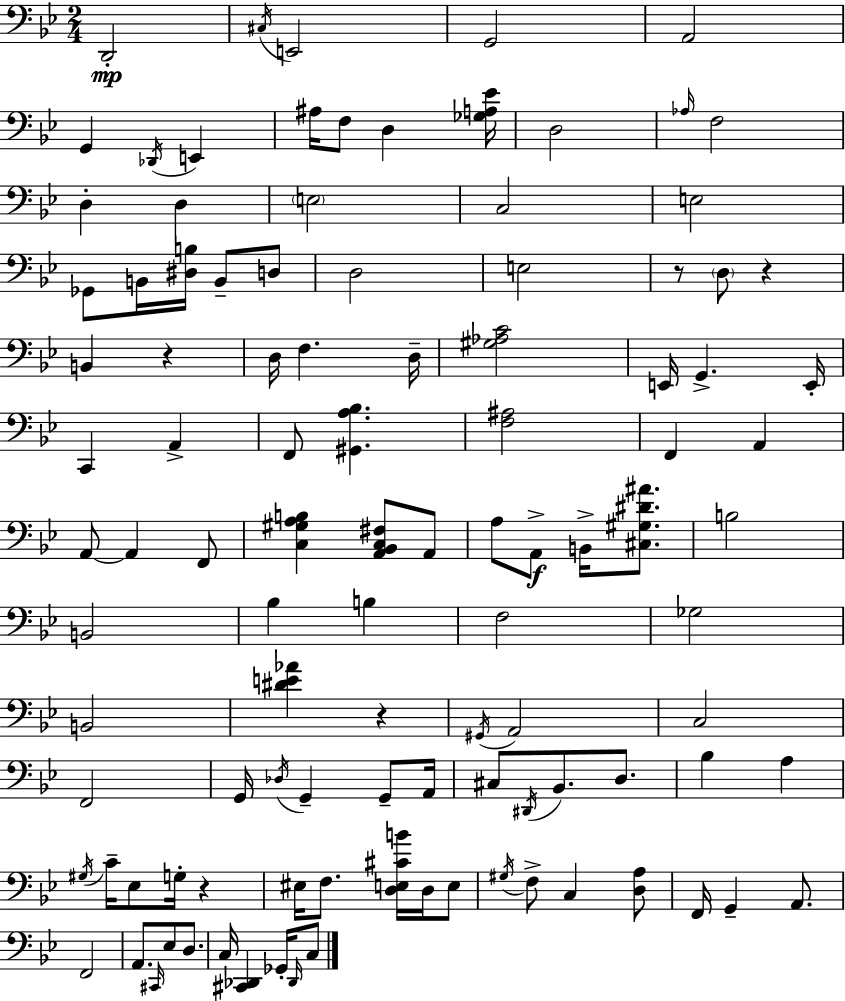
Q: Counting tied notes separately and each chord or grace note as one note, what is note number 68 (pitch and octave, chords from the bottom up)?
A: G2